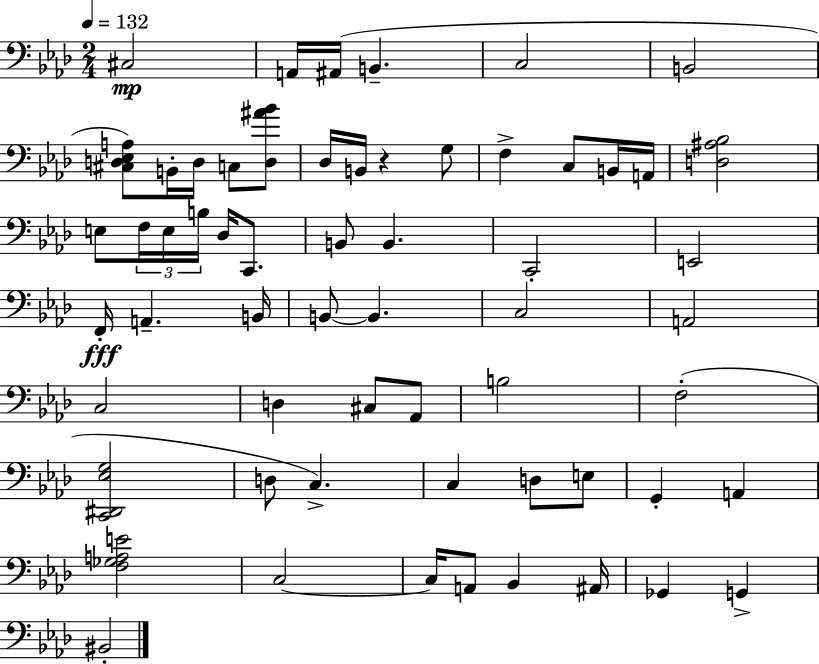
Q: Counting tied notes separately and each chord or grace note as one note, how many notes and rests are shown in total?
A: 60